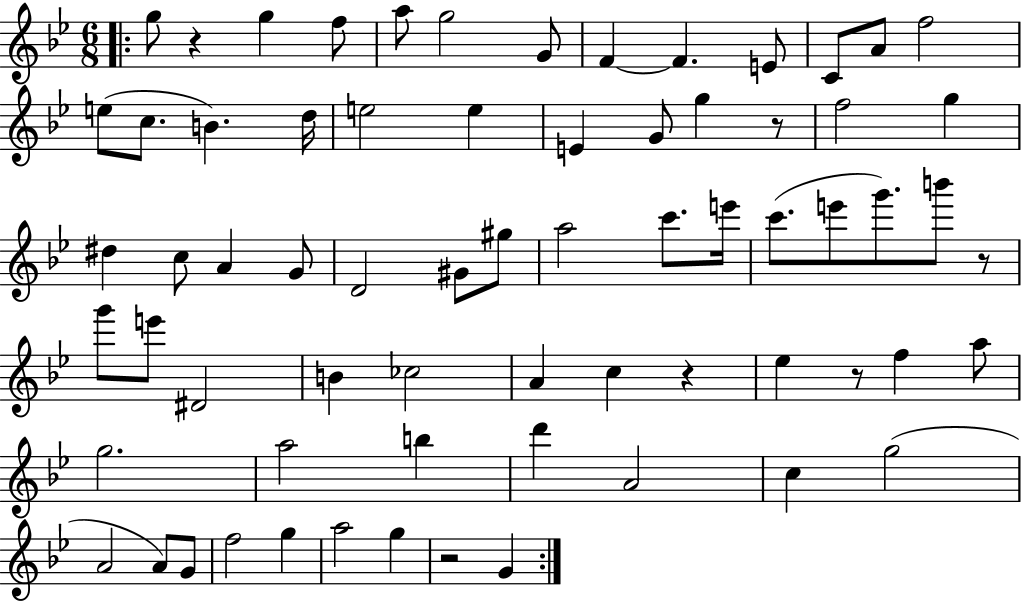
G5/e R/q G5/q F5/e A5/e G5/h G4/e F4/q F4/q. E4/e C4/e A4/e F5/h E5/e C5/e. B4/q. D5/s E5/h E5/q E4/q G4/e G5/q R/e F5/h G5/q D#5/q C5/e A4/q G4/e D4/h G#4/e G#5/e A5/h C6/e. E6/s C6/e. E6/e G6/e. B6/e R/e G6/e E6/e D#4/h B4/q Cb5/h A4/q C5/q R/q Eb5/q R/e F5/q A5/e G5/h. A5/h B5/q D6/q A4/h C5/q G5/h A4/h A4/e G4/e F5/h G5/q A5/h G5/q R/h G4/q